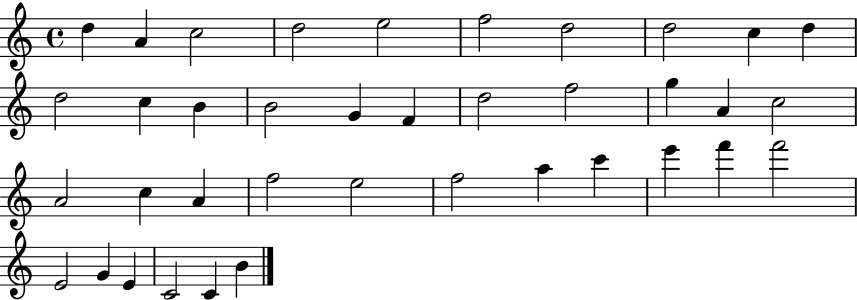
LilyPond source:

{
  \clef treble
  \time 4/4
  \defaultTimeSignature
  \key c \major
  d''4 a'4 c''2 | d''2 e''2 | f''2 d''2 | d''2 c''4 d''4 | \break d''2 c''4 b'4 | b'2 g'4 f'4 | d''2 f''2 | g''4 a'4 c''2 | \break a'2 c''4 a'4 | f''2 e''2 | f''2 a''4 c'''4 | e'''4 f'''4 f'''2 | \break e'2 g'4 e'4 | c'2 c'4 b'4 | \bar "|."
}